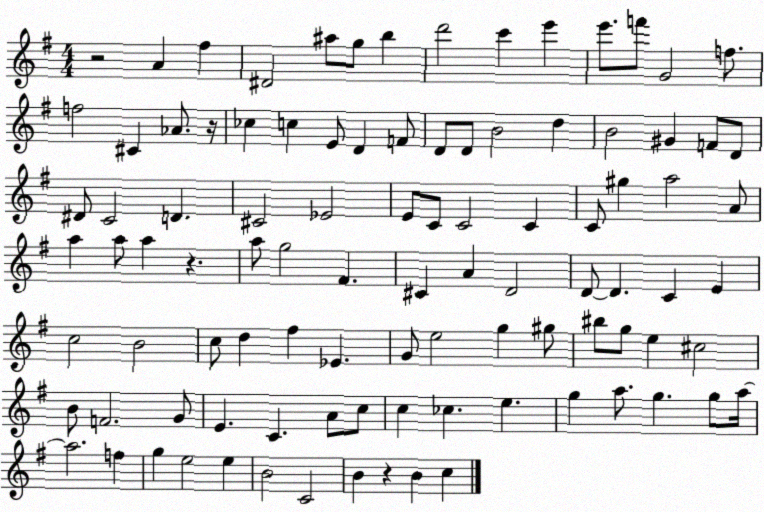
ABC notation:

X:1
T:
M:4/4
L:1/8
K:G
z4 A2 f2 | ^D4 ^a g b2 | d'4 c'2 e'2 | e'3/2 =f' G4 =f3/2 |
=f4 ^C2 _A3/2 z/2 | _c2 =c2 E D2 =F | D D B4 d2 | B4 ^G2 =F D |
^D C4 =D3 | ^C4 _E4 | E C C4 C2 | C ^g2 a4 A |
a2 a a2 z3 | a g4 F3 | ^C2 A2 D4 | D- D3 C2 E2 |
c4 B4 | c d2 f2 _E3 | G e4 g2 ^g | ^b g e2 ^c4 |
B =F6 G | E3 C3 A c | c2 _c3 e3 | g2 a3/2 g3 g a/2- |
a6 =f2 | g2 e4 e2 | B4 C4 | B2 z2 B2 c2 |]